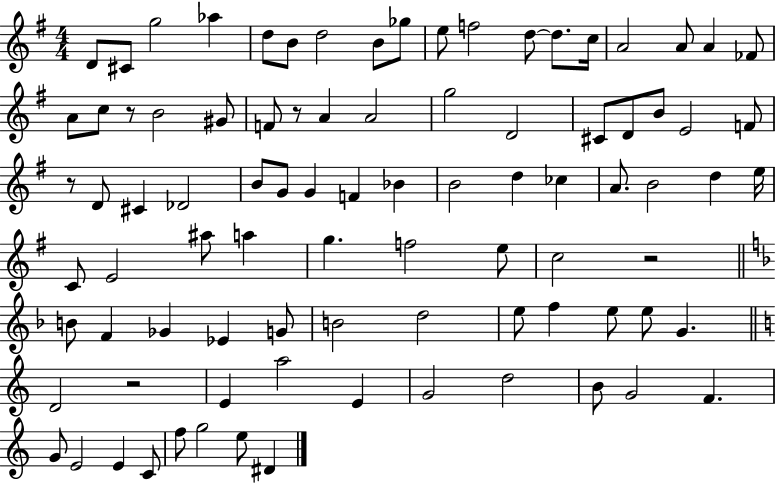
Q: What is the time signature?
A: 4/4